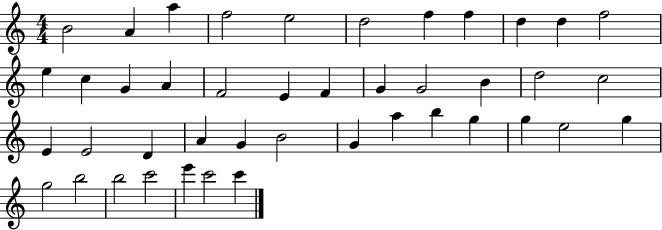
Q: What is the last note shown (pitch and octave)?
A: C6